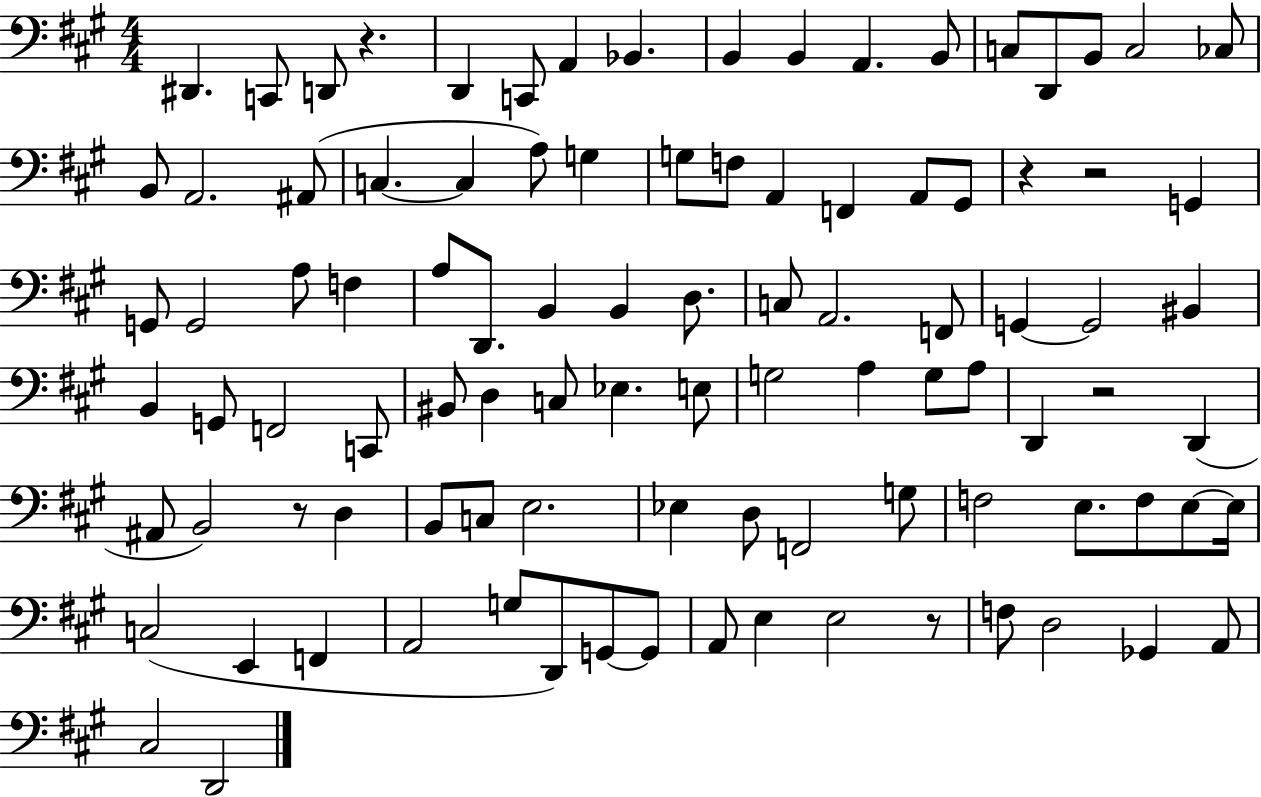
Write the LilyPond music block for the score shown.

{
  \clef bass
  \numericTimeSignature
  \time 4/4
  \key a \major
  dis,4. c,8 d,8 r4. | d,4 c,8 a,4 bes,4. | b,4 b,4 a,4. b,8 | c8 d,8 b,8 c2 ces8 | \break b,8 a,2. ais,8( | c4.~ c4 a8) g4 | g8 f8 a,4 f,4 a,8 gis,8 | r4 r2 g,4 | \break g,8 g,2 a8 f4 | a8 d,8. b,4 b,4 d8. | c8 a,2. f,8 | g,4~ g,2 bis,4 | \break b,4 g,8 f,2 c,8 | bis,8 d4 c8 ees4. e8 | g2 a4 g8 a8 | d,4 r2 d,4( | \break ais,8 b,2) r8 d4 | b,8 c8 e2. | ees4 d8 f,2 g8 | f2 e8. f8 e8~ e16 | \break c2( e,4 f,4 | a,2 g8 d,8) g,8~ g,8 | a,8 e4 e2 r8 | f8 d2 ges,4 a,8 | \break cis2 d,2 | \bar "|."
}